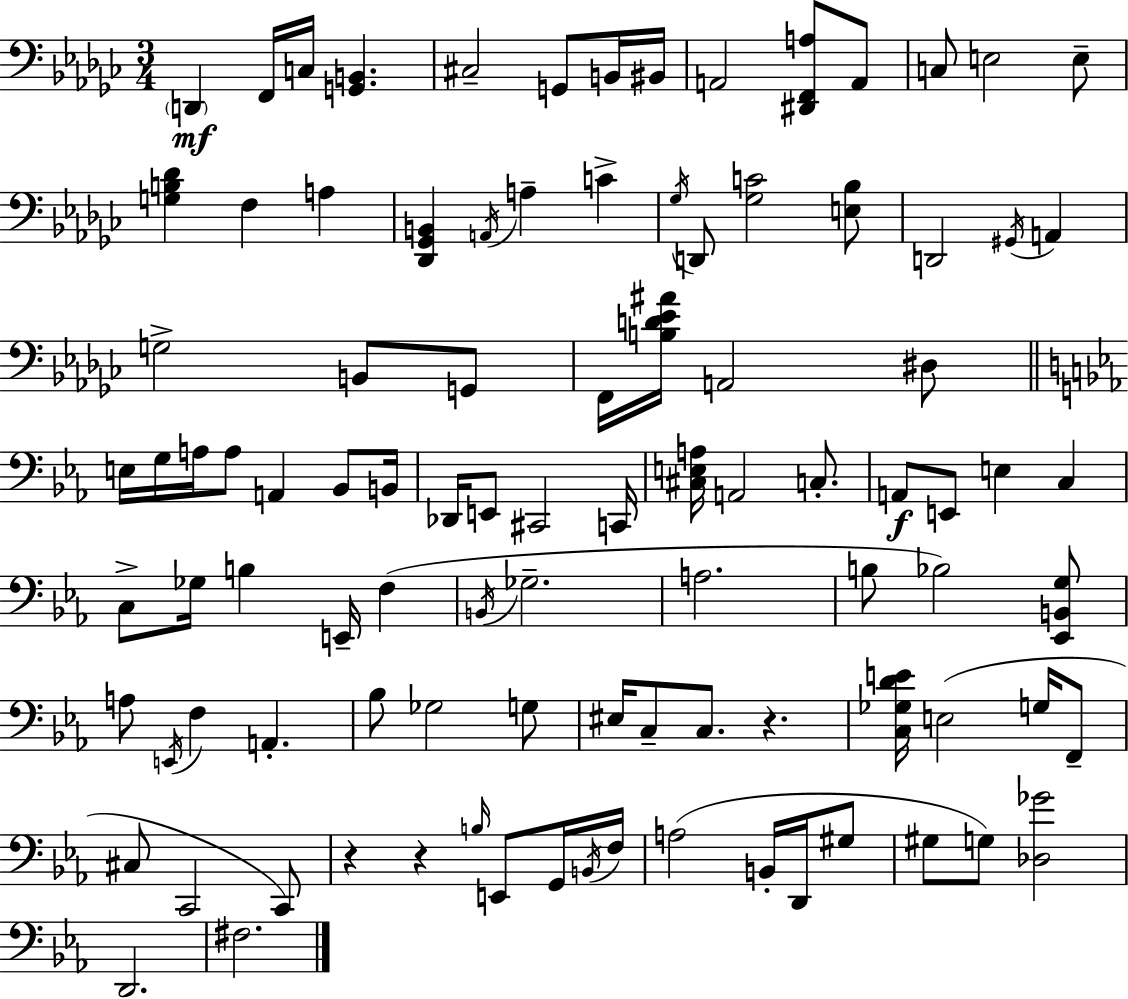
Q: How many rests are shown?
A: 3